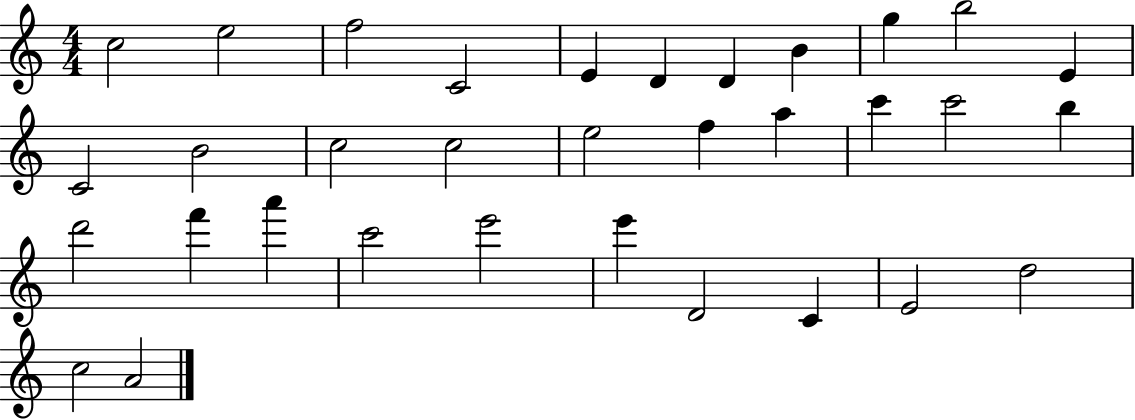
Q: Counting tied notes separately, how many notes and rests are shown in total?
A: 33